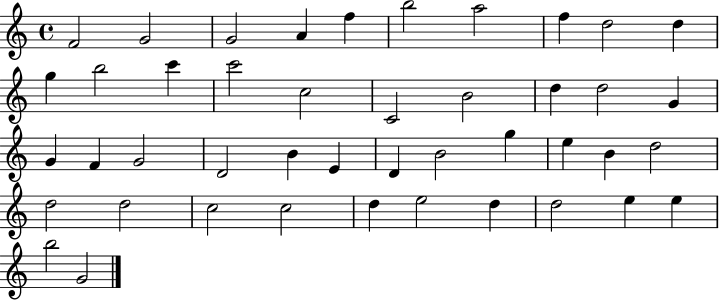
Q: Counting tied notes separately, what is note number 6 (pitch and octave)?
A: B5